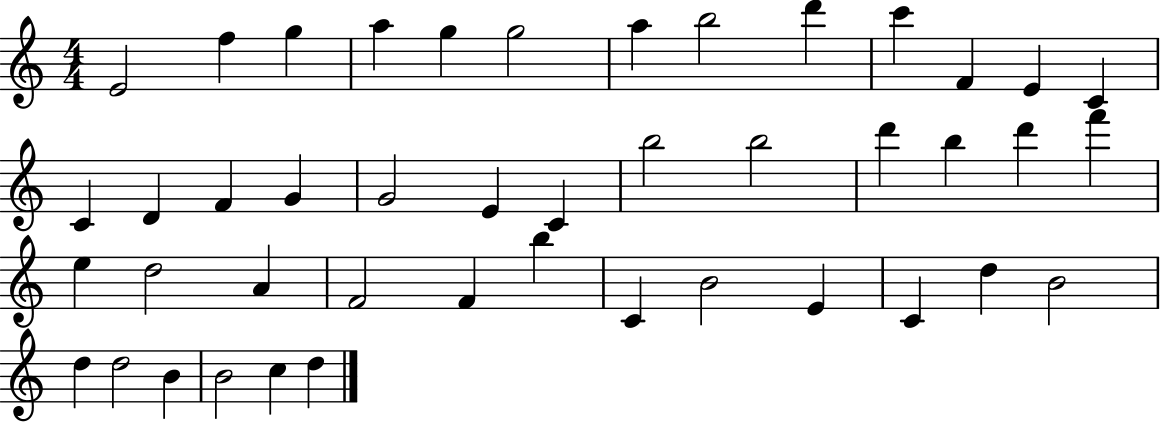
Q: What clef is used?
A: treble